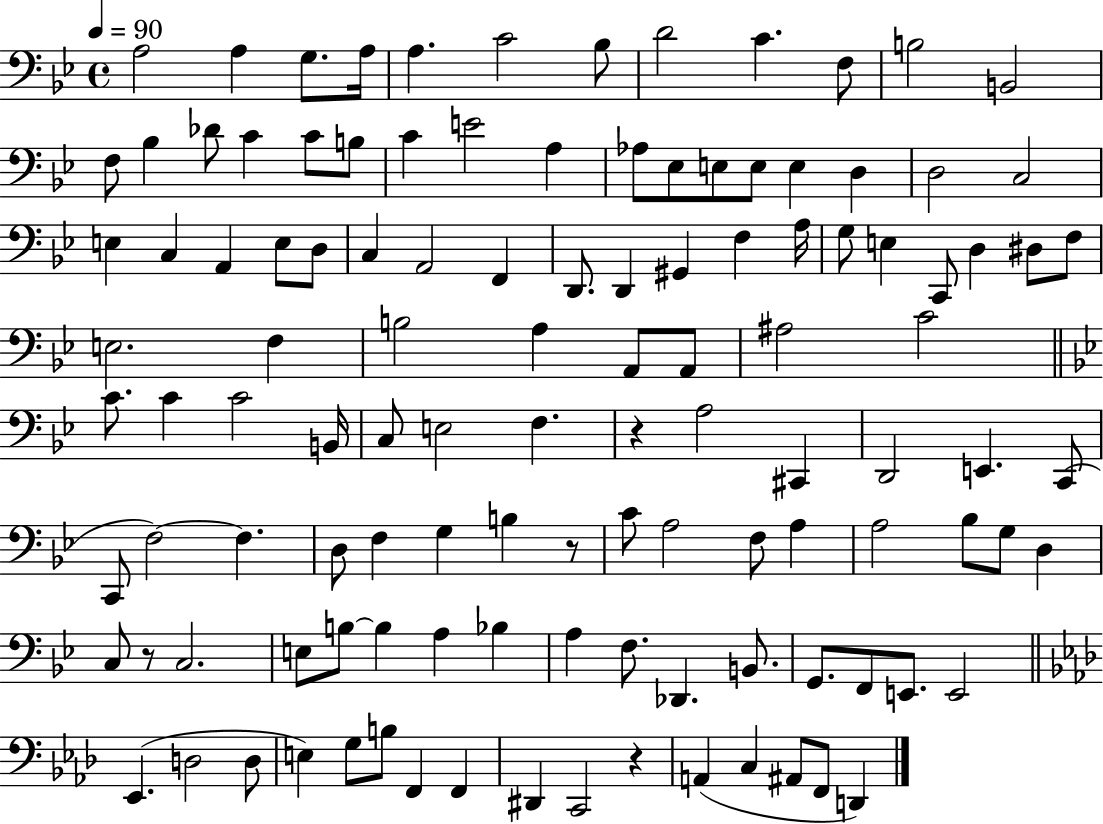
A3/h A3/q G3/e. A3/s A3/q. C4/h Bb3/e D4/h C4/q. F3/e B3/h B2/h F3/e Bb3/q Db4/e C4/q C4/e B3/e C4/q E4/h A3/q Ab3/e Eb3/e E3/e E3/e E3/q D3/q D3/h C3/h E3/q C3/q A2/q E3/e D3/e C3/q A2/h F2/q D2/e. D2/q G#2/q F3/q A3/s G3/e E3/q C2/e D3/q D#3/e F3/e E3/h. F3/q B3/h A3/q A2/e A2/e A#3/h C4/h C4/e. C4/q C4/h B2/s C3/e E3/h F3/q. R/q A3/h C#2/q D2/h E2/q. C2/e C2/e F3/h F3/q. D3/e F3/q G3/q B3/q R/e C4/e A3/h F3/e A3/q A3/h Bb3/e G3/e D3/q C3/e R/e C3/h. E3/e B3/e B3/q A3/q Bb3/q A3/q F3/e. Db2/q. B2/e. G2/e. F2/e E2/e. E2/h Eb2/q. D3/h D3/e E3/q G3/e B3/e F2/q F2/q D#2/q C2/h R/q A2/q C3/q A#2/e F2/e D2/q